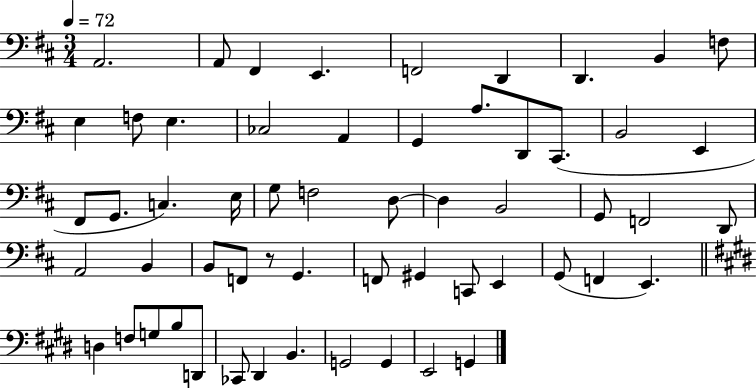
A2/h. A2/e F#2/q E2/q. F2/h D2/q D2/q. B2/q F3/e E3/q F3/e E3/q. Cb3/h A2/q G2/q A3/e. D2/e C#2/e. B2/h E2/q F#2/e G2/e. C3/q. E3/s G3/e F3/h D3/e D3/q B2/h G2/e F2/h D2/e A2/h B2/q B2/e F2/e R/e G2/q. F2/e G#2/q C2/e E2/q G2/e F2/q E2/q. D3/q F3/e G3/e B3/e D2/e Cb2/e D#2/q B2/q. G2/h G2/q E2/h G2/q